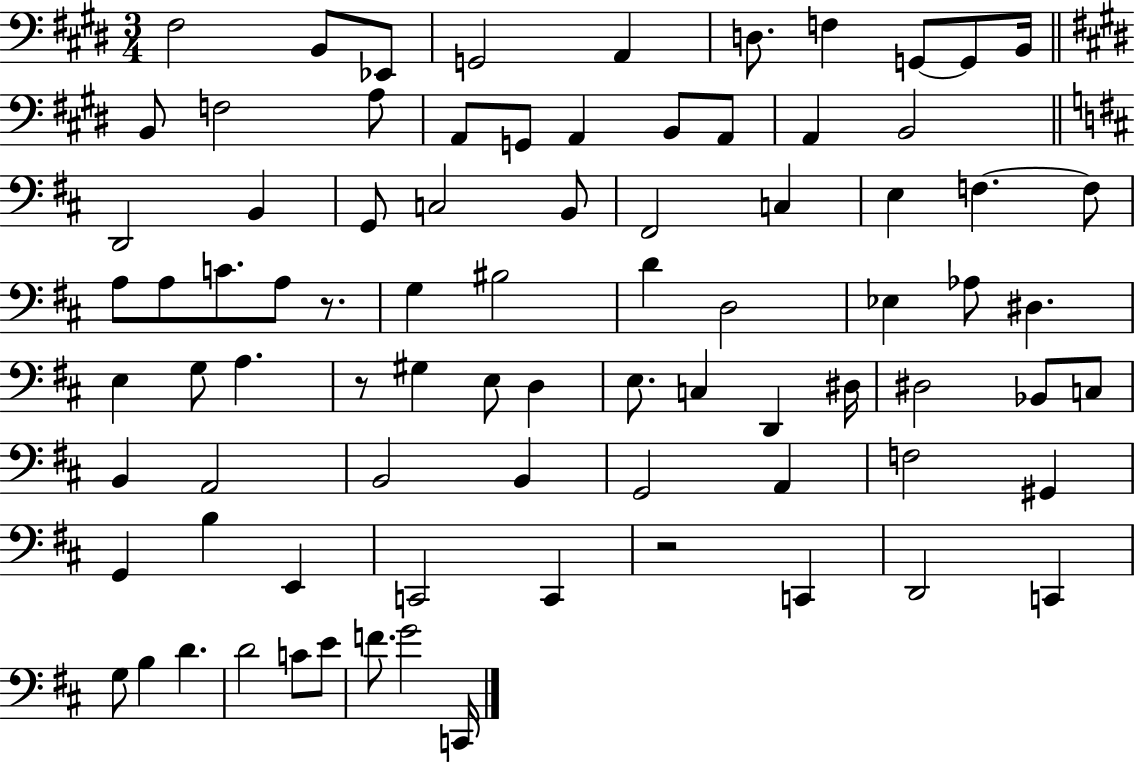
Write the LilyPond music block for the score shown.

{
  \clef bass
  \numericTimeSignature
  \time 3/4
  \key e \major
  fis2 b,8 ees,8 | g,2 a,4 | d8. f4 g,8~ g,8 b,16 | \bar "||" \break \key e \major b,8 f2 a8 | a,8 g,8 a,4 b,8 a,8 | a,4 b,2 | \bar "||" \break \key d \major d,2 b,4 | g,8 c2 b,8 | fis,2 c4 | e4 f4.~ f8 | \break a8 a8 c'8. a8 r8. | g4 bis2 | d'4 d2 | ees4 aes8 dis4. | \break e4 g8 a4. | r8 gis4 e8 d4 | e8. c4 d,4 dis16 | dis2 bes,8 c8 | \break b,4 a,2 | b,2 b,4 | g,2 a,4 | f2 gis,4 | \break g,4 b4 e,4 | c,2 c,4 | r2 c,4 | d,2 c,4 | \break g8 b4 d'4. | d'2 c'8 e'8 | f'8. g'2 c,16 | \bar "|."
}